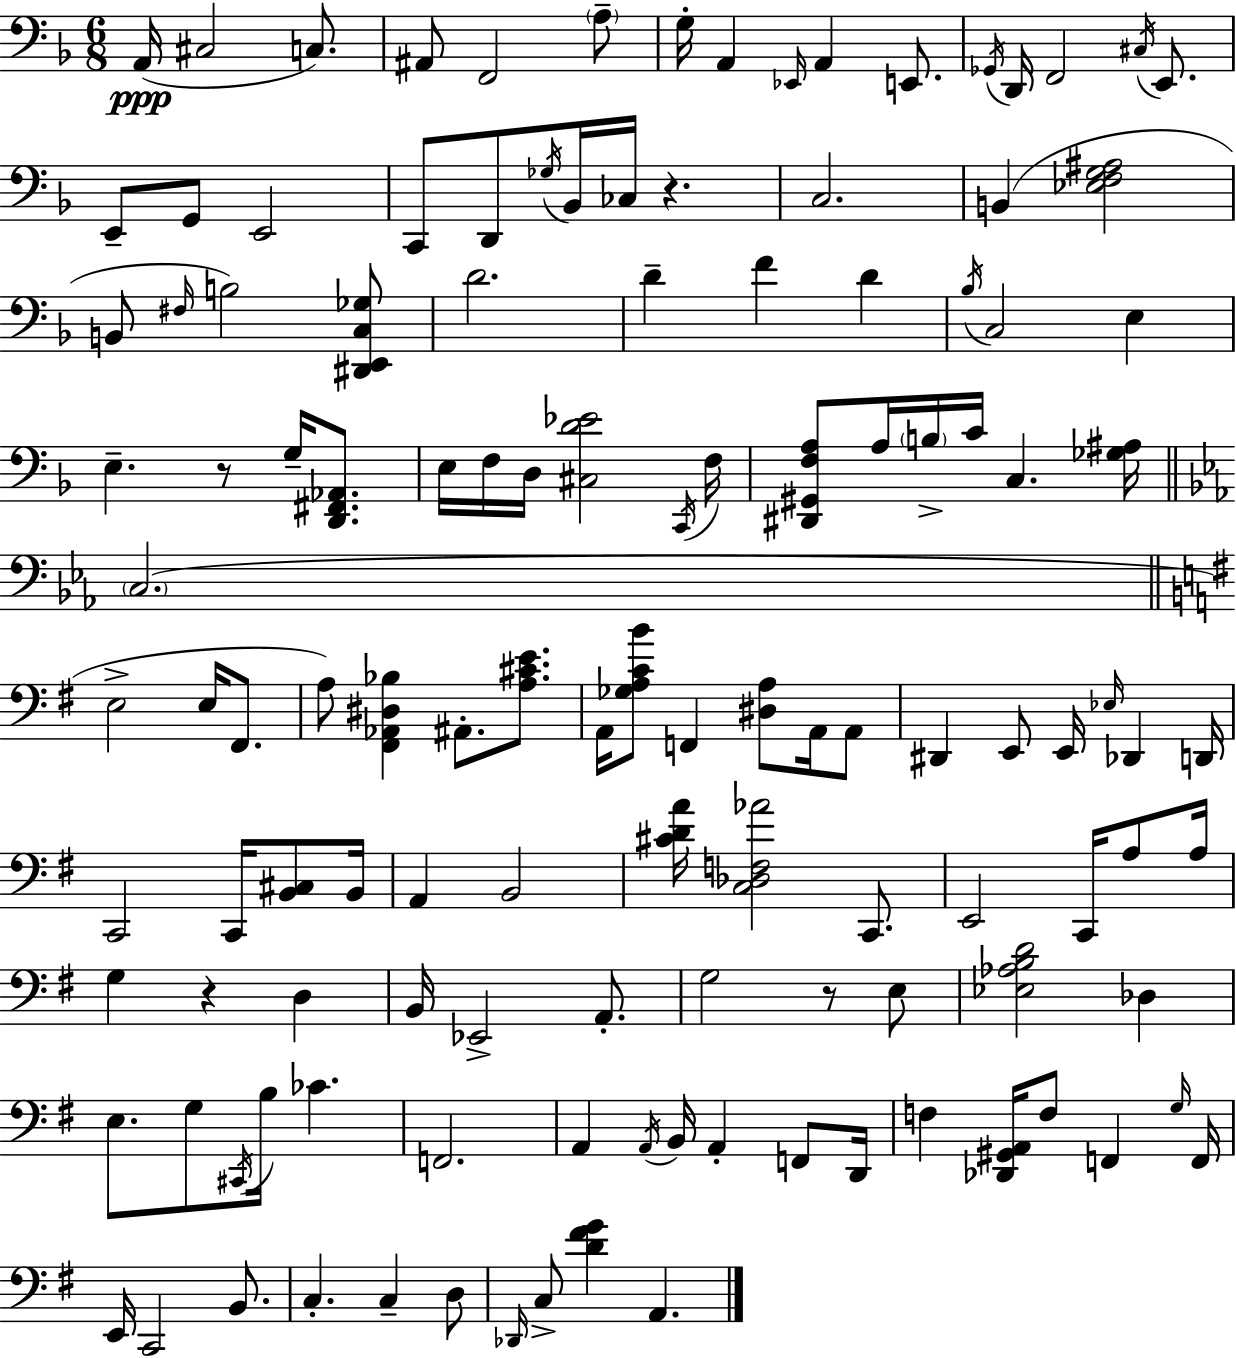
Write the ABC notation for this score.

X:1
T:
M:6/8
L:1/8
K:Dm clef=bass
(!ppp!A,,/2 ^C,4 =C,3/2) | ^A,, F,,4 !tenuto!=A, | .G,/2 A,,2 {_E,,/2} A,,2 =E,,3/2 | {/_G,,/2} D,,/2 F,,4 {/^C,/2} E,,3/2 |
!tenuto!E,, G,, E,,4 | C,, D,, {/_G,/2} B,,/2 _C,/2 z3 | C,6 | (=B,,2 [_E,F,G,^A,]4 |
=B,, {^F,/2} =B,4) [^D,,E,,C,_G,] | D6 | !tenuto!D2 F2 D2 | {/B,/2} C,4 E,2 |
!tenuto!E,3 z !tenuto!G,/2 [D,,^F,,_A,,]3/2 | E,/2 F,/2 D,/2 [^C,D_E]4 {/=C,,/2} F,/2 | [^D,,^G,,F,A,] A,/2 !accent!=B,/2 C/2 C,3 [_G,^A,]/2 ||
K:Eb clef=bass
(C,6 ||
K:G clef=bass
!accent!E,4 E,/2 F,,3/2 | A,) [F,,_A,,^D,_B,]2 .^A,,3/2 [=A,^CE]3/2 | A,,/2 [_G,A,CB] =F,,2 [^D,A,] A,,/2 A,, | ^D,,2 E,, E,,/2 {_E,/2} _D,,2 =D,,/2 |
C,,4 C,,/2 [B,,^C,] B,,/2 | A,,2 B,,4 | [^CDA]/2 [=C,_D,=F,_A]4 =C,,3/2 | E,,4 C,,/2 A, A,/2 |
G,2 z2 D,2 | B,,/2 !accent!_E,,4 .A,,3/2 | G,4 z E, | [_E,_A,B,D]4 _D,2 |
E,3/2 G, {/^C,,/2} B,/2 _C3 | =F,,6 | A,,2 {/A,,/2} B,,/2 .A,,2 =F,, D,,/2 | =F,2 [_D,,^G,,A,,]/2 =F, =F,,2 {=G,/2} =F,,/2 |
E,,/2 C,,4 B,,3/2 | .C,3 !tenuto!C,2 D, | {_D,,/2} !accent!C, [=DFG]2 A,,3 |]